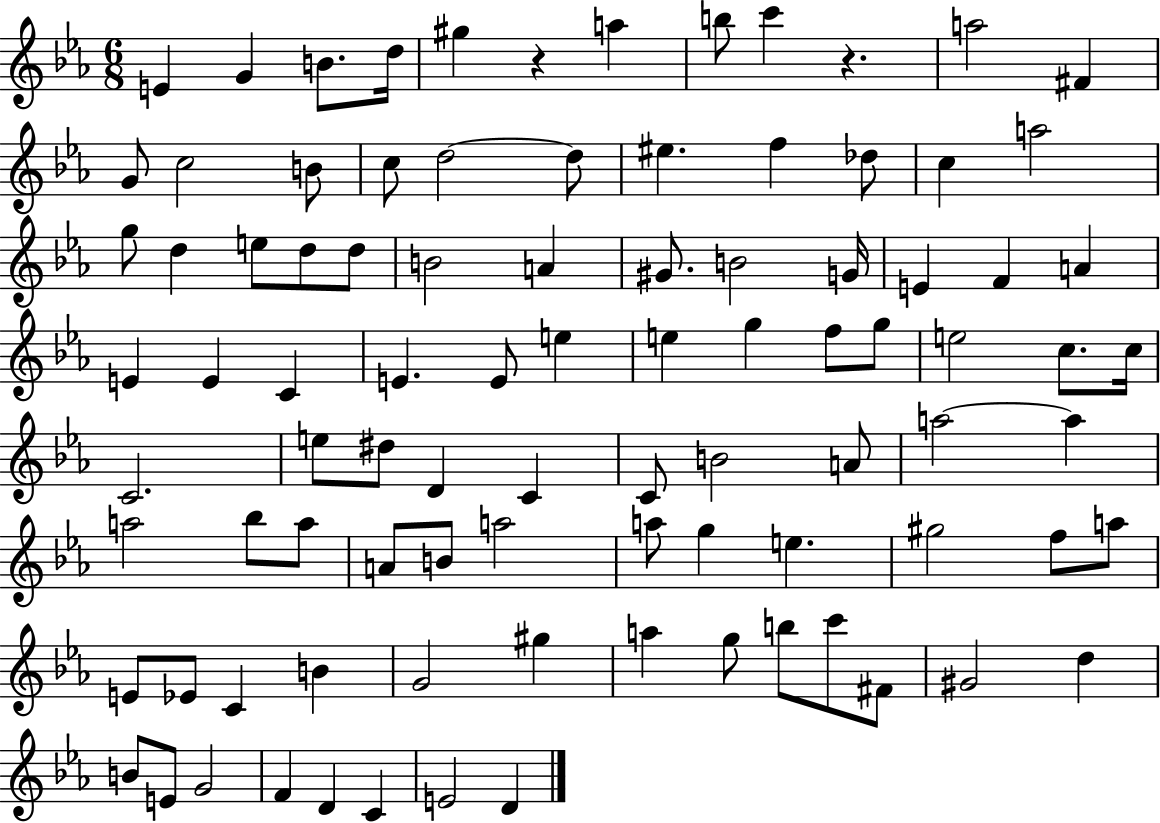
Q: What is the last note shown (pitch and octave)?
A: D4